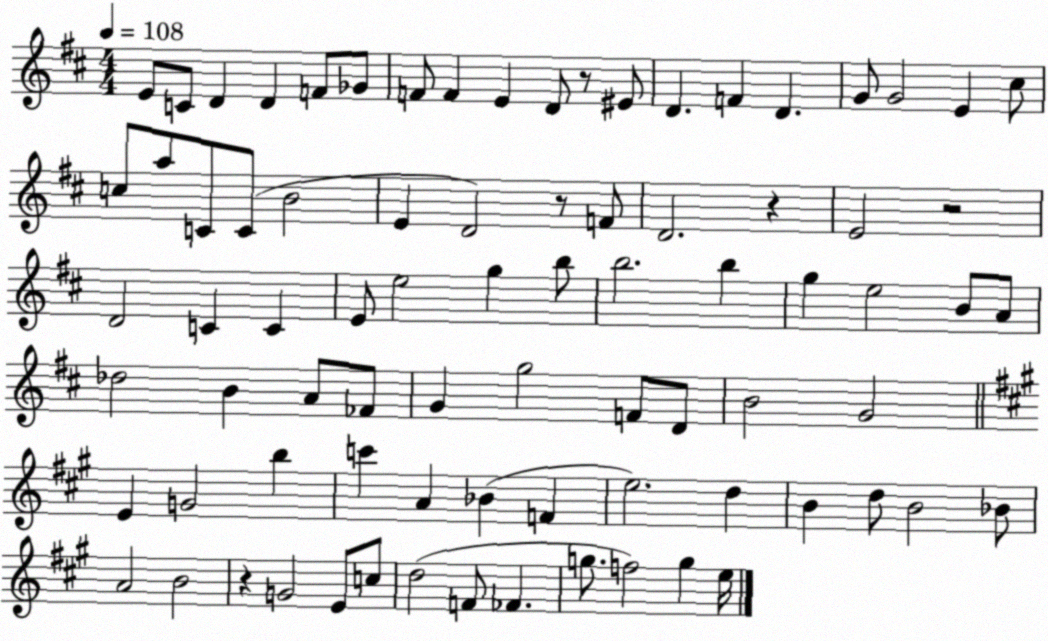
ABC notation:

X:1
T:
M:4/4
L:1/8
Q:1/4=108
K:D
E =C D2 D2 =F _G | =F =F2 E2 D z ^E | D3 =F2 D3 | G G4 E2 c |
=c a =C (=C B4 | E2 D4) z =F | D6 z2 | E4 z4 |
D4 =C2 =C2 | E e4 g2 b | b6 b2 | g2 e4 B A |
_d4 B2 A _F | G2 g4 =F D | B4 G4 ||
K:A
E2 =G4 b2 | =c'2 A2 (_B2 =F2 | e6) d2 | B2 d B4 _B |
A4 B4 | z2 =G4 E =c | (d4 =F _F3 | =g3/2 =f4) =g2 e/2 |]